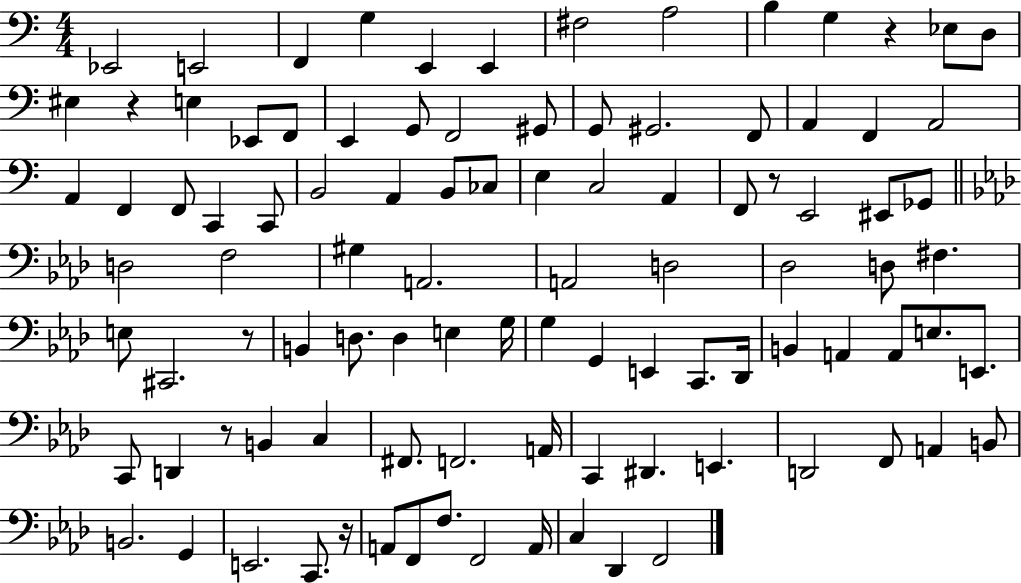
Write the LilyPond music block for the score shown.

{
  \clef bass
  \numericTimeSignature
  \time 4/4
  \key c \major
  ees,2 e,2 | f,4 g4 e,4 e,4 | fis2 a2 | b4 g4 r4 ees8 d8 | \break eis4 r4 e4 ees,8 f,8 | e,4 g,8 f,2 gis,8 | g,8 gis,2. f,8 | a,4 f,4 a,2 | \break a,4 f,4 f,8 c,4 c,8 | b,2 a,4 b,8 ces8 | e4 c2 a,4 | f,8 r8 e,2 eis,8 ges,8 | \break \bar "||" \break \key aes \major d2 f2 | gis4 a,2. | a,2 d2 | des2 d8 fis4. | \break e8 cis,2. r8 | b,4 d8. d4 e4 g16 | g4 g,4 e,4 c,8. des,16 | b,4 a,4 a,8 e8. e,8. | \break c,8 d,4 r8 b,4 c4 | fis,8. f,2. a,16 | c,4 dis,4. e,4. | d,2 f,8 a,4 b,8 | \break b,2. g,4 | e,2. c,8. r16 | a,8 f,8 f8. f,2 a,16 | c4 des,4 f,2 | \break \bar "|."
}